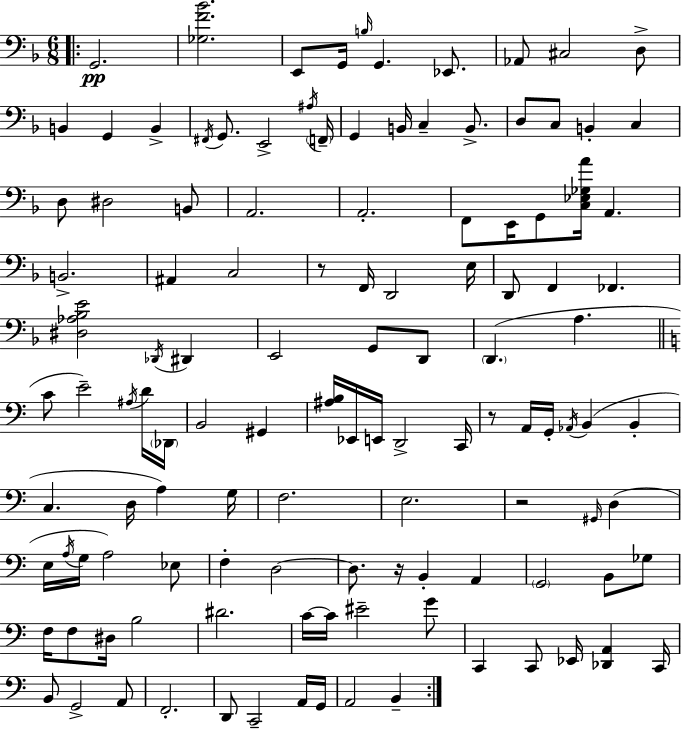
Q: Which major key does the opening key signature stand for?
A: F major